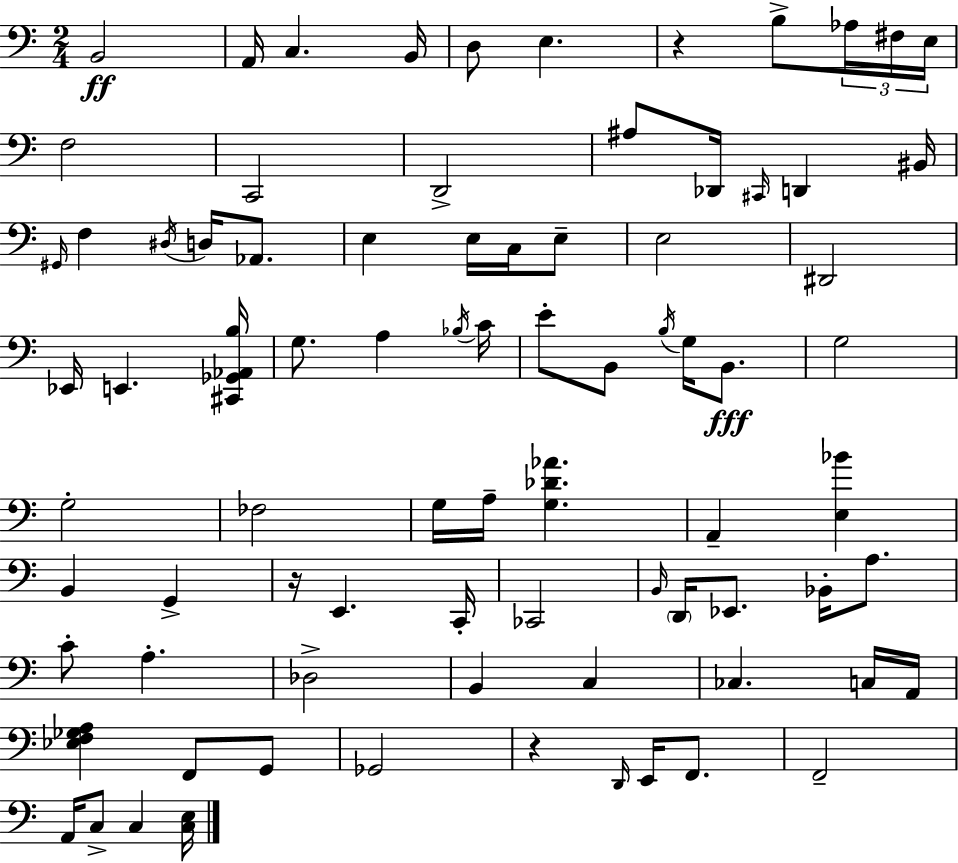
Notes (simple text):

B2/h A2/s C3/q. B2/s D3/e E3/q. R/q B3/e 3(Ab3/s F#3/s E3/s) F3/h C2/h D2/h A#3/e Db2/s {C#2/s} D2/q B#2/s {G#2/s} F3/q {D#3/s} D3/s Ab2/e. E3/q E3/s C3/s E3/e E3/h D#2/h Eb2/s E2/q. [C#2,Gb2,Ab2,B3]/s G3/e. A3/q {Bb3/s} C4/s E4/e B2/e {B3/s} G3/s B2/e. G3/h G3/h Fb3/h G3/s A3/s [G3,Db4,Ab4]/q. A2/q [E3,Bb4]/q B2/q G2/q R/s E2/q. C2/s Cb2/h {B2/s} D2/s Eb2/e. Bb2/s A3/e. C4/e A3/q. Db3/h B2/q C3/q Cb3/q. C3/s A2/s [Eb3,F3,Gb3,A3]/q F2/e G2/e Gb2/h R/q {D2/s} E2/s F2/e. F2/h A2/s C3/e C3/q [C3,E3]/s